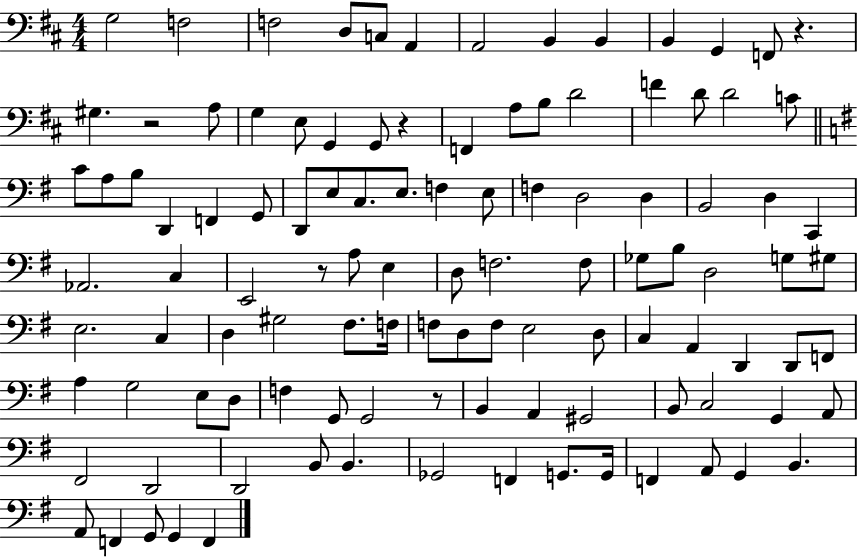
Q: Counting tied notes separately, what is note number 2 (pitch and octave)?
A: F3